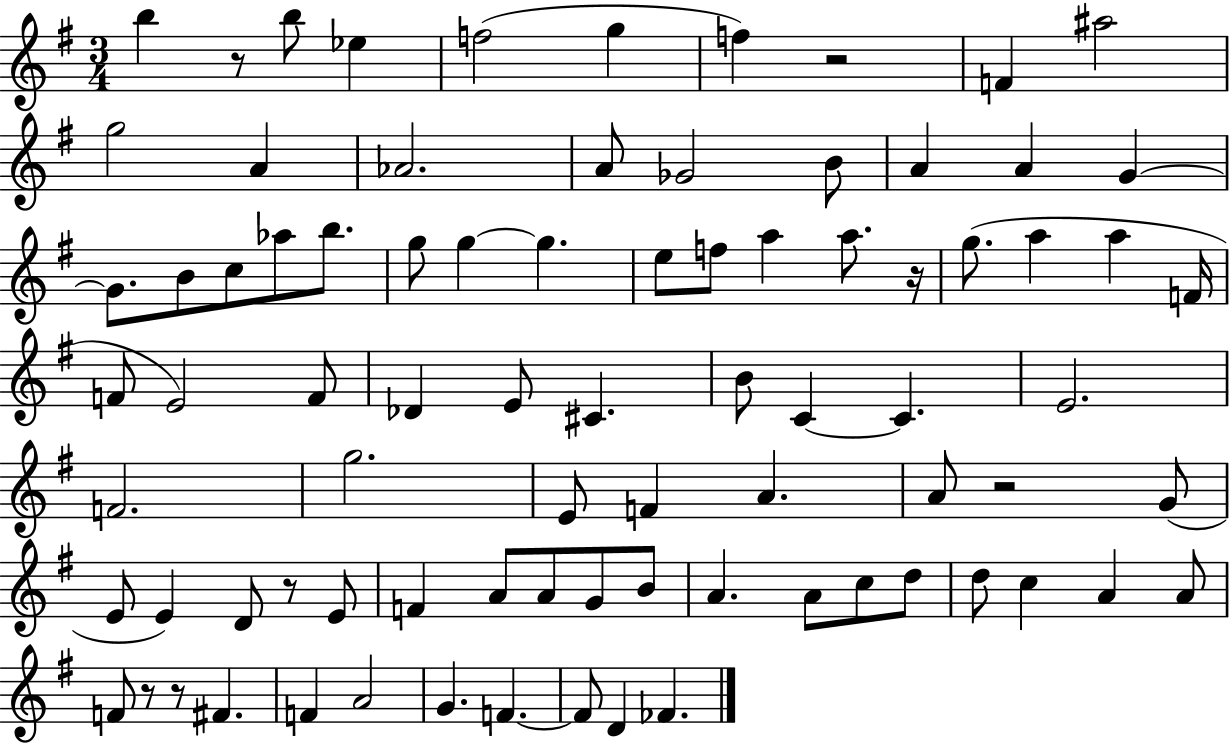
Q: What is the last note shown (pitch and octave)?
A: Fb4